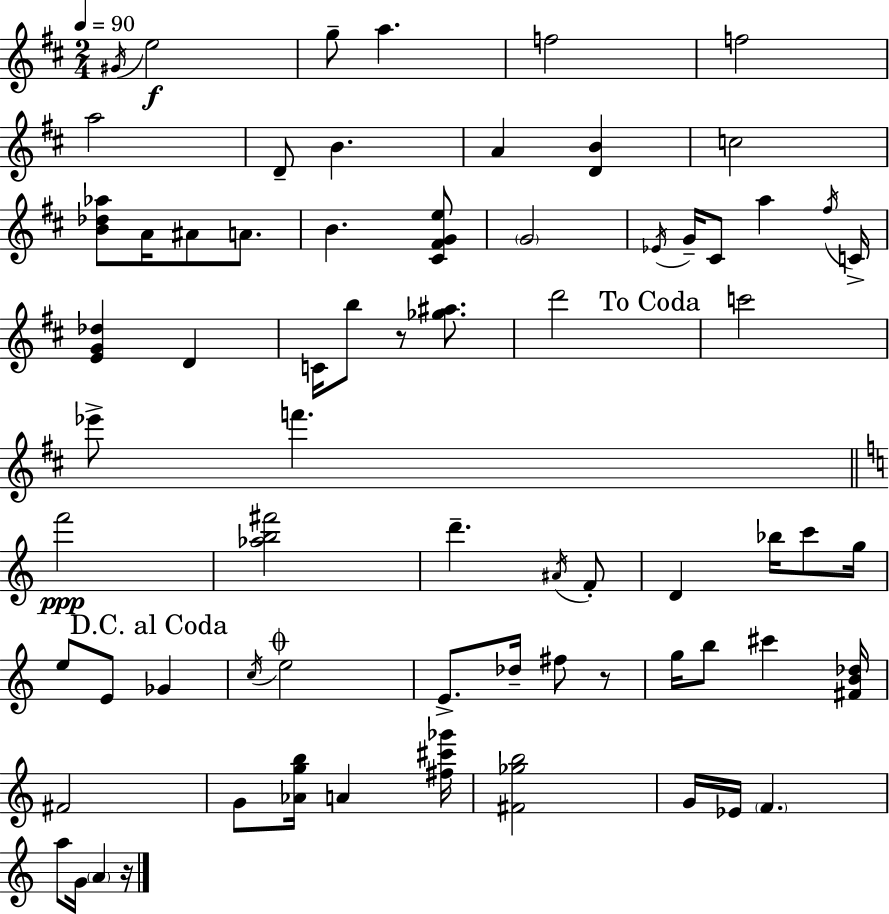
{G#4/s} E5/h G5/e A5/q. F5/h F5/h A5/h D4/e B4/q. A4/q [D4,B4]/q C5/h [B4,Db5,Ab5]/e A4/s A#4/e A4/e. B4/q. [C#4,F#4,G4,E5]/e G4/h {Eb4/s} G4/s C#4/e A5/q {F#5/s} C4/s [E4,G4,Db5]/q D4/q C4/s B5/e R/e [Gb5,A#5]/e. D6/h C6/h Eb6/e F6/q. F6/h [Ab5,B5,F#6]/h D6/q. {A#4/s} F4/e D4/q Bb5/s C6/e G5/s E5/e E4/e Gb4/q {C5/s} E5/h E4/e. Db5/s F#5/e R/e G5/s B5/e C#6/q [F#4,B4,Db5]/s F#4/h G4/e [Ab4,G5,B5]/s A4/q [F#5,C#6,Gb6]/s [F#4,Gb5,B5]/h G4/s Eb4/s F4/q. A5/e G4/s A4/q R/s